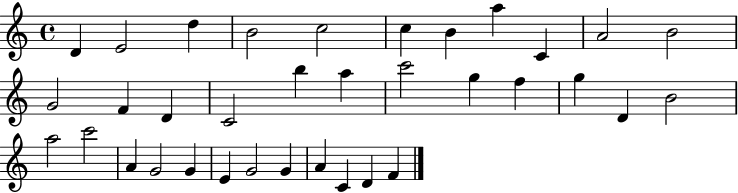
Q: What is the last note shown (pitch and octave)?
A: F4